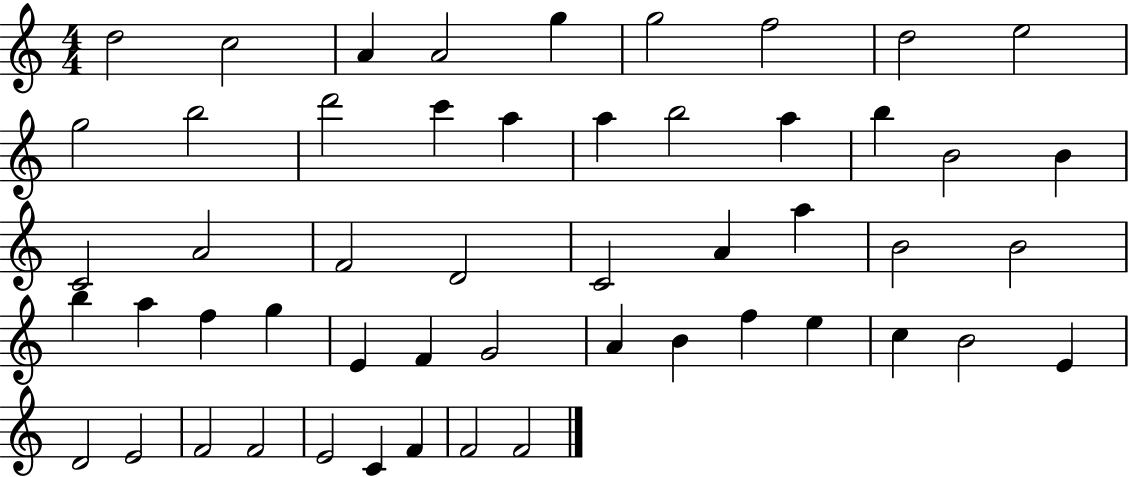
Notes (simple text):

D5/h C5/h A4/q A4/h G5/q G5/h F5/h D5/h E5/h G5/h B5/h D6/h C6/q A5/q A5/q B5/h A5/q B5/q B4/h B4/q C4/h A4/h F4/h D4/h C4/h A4/q A5/q B4/h B4/h B5/q A5/q F5/q G5/q E4/q F4/q G4/h A4/q B4/q F5/q E5/q C5/q B4/h E4/q D4/h E4/h F4/h F4/h E4/h C4/q F4/q F4/h F4/h